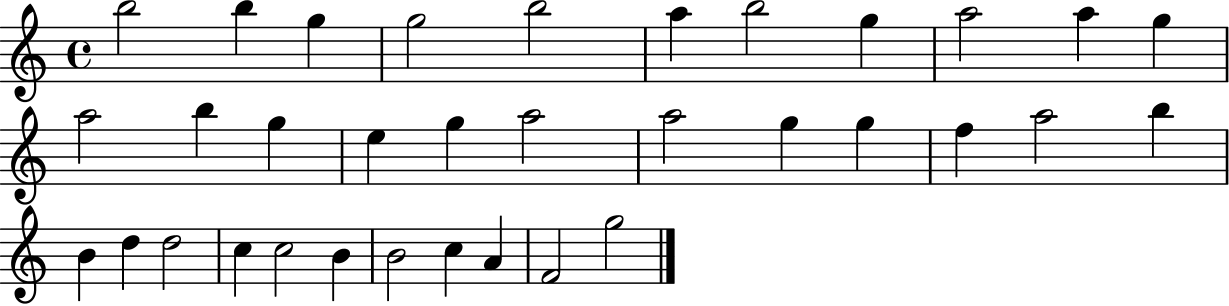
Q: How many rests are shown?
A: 0